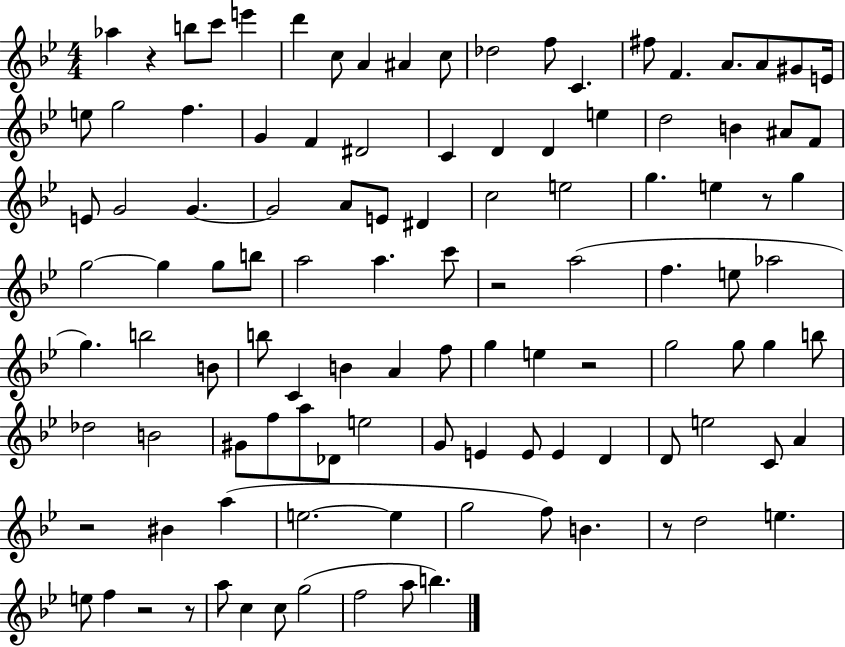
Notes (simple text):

Ab5/q R/q B5/e C6/e E6/q D6/q C5/e A4/q A#4/q C5/e Db5/h F5/e C4/q. F#5/e F4/q. A4/e. A4/e G#4/e E4/s E5/e G5/h F5/q. G4/q F4/q D#4/h C4/q D4/q D4/q E5/q D5/h B4/q A#4/e F4/e E4/e G4/h G4/q. G4/h A4/e E4/e D#4/q C5/h E5/h G5/q. E5/q R/e G5/q G5/h G5/q G5/e B5/e A5/h A5/q. C6/e R/h A5/h F5/q. E5/e Ab5/h G5/q. B5/h B4/e B5/e C4/q B4/q A4/q F5/e G5/q E5/q R/h G5/h G5/e G5/q B5/e Db5/h B4/h G#4/e F5/e A5/e Db4/e E5/h G4/e E4/q E4/e E4/q D4/q D4/e E5/h C4/e A4/q R/h B#4/q A5/q E5/h. E5/q G5/h F5/e B4/q. R/e D5/h E5/q. E5/e F5/q R/h R/e A5/e C5/q C5/e G5/h F5/h A5/e B5/q.